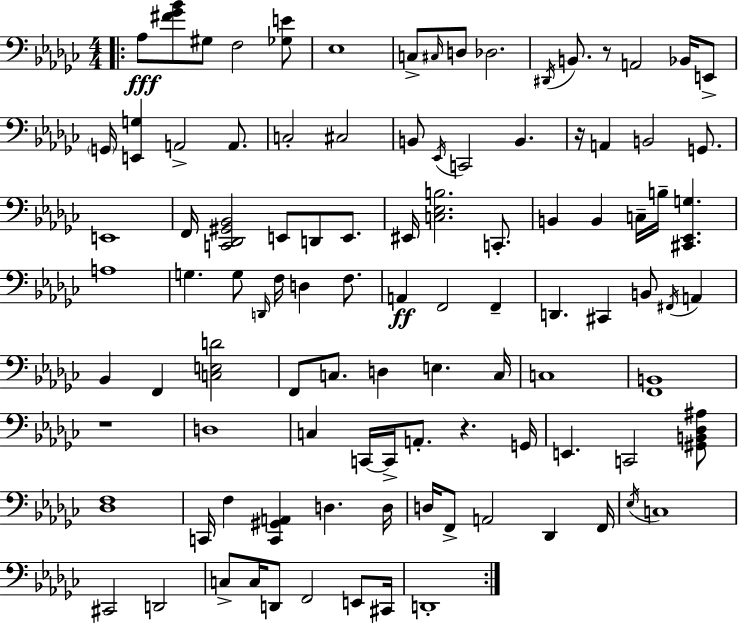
Ab3/e [F#4,Gb4,Bb4]/e G#3/e F3/h [Gb3,E4]/e Eb3/w C3/e {C#3/s} D3/e Db3/h. {D#2/s} B2/e. R/e A2/h Bb2/s E2/e G2/s [E2,G3]/q A2/h A2/e. C3/h C#3/h B2/e {Eb2/s} C2/h B2/q. R/s A2/q B2/h G2/e. E2/w F2/s [C2,Db2,G#2,Bb2]/h E2/e D2/e E2/e. E#2/s [C3,Eb3,B3]/h. C2/e. B2/q B2/q C3/s B3/s [C#2,Eb2,G3]/q. A3/w G3/q. G3/e {D2/s} F3/s D3/q F3/e. A2/q F2/h F2/q D2/q. C#2/q B2/e {F#2/s} A2/q Bb2/q F2/q [C3,E3,D4]/h F2/e C3/e. D3/q E3/q. C3/s C3/w [F2,B2]/w R/w D3/w C3/q C2/s C2/s A2/e. R/q. G2/s E2/q. C2/h [G#2,B2,Db3,A#3]/e [Db3,F3]/w C2/s F3/q [C2,G#2,A2]/q D3/q. D3/s D3/s F2/e A2/h Db2/q F2/s {Eb3/s} C3/w C#2/h D2/h C3/e C3/s D2/e F2/h E2/e C#2/s D2/w